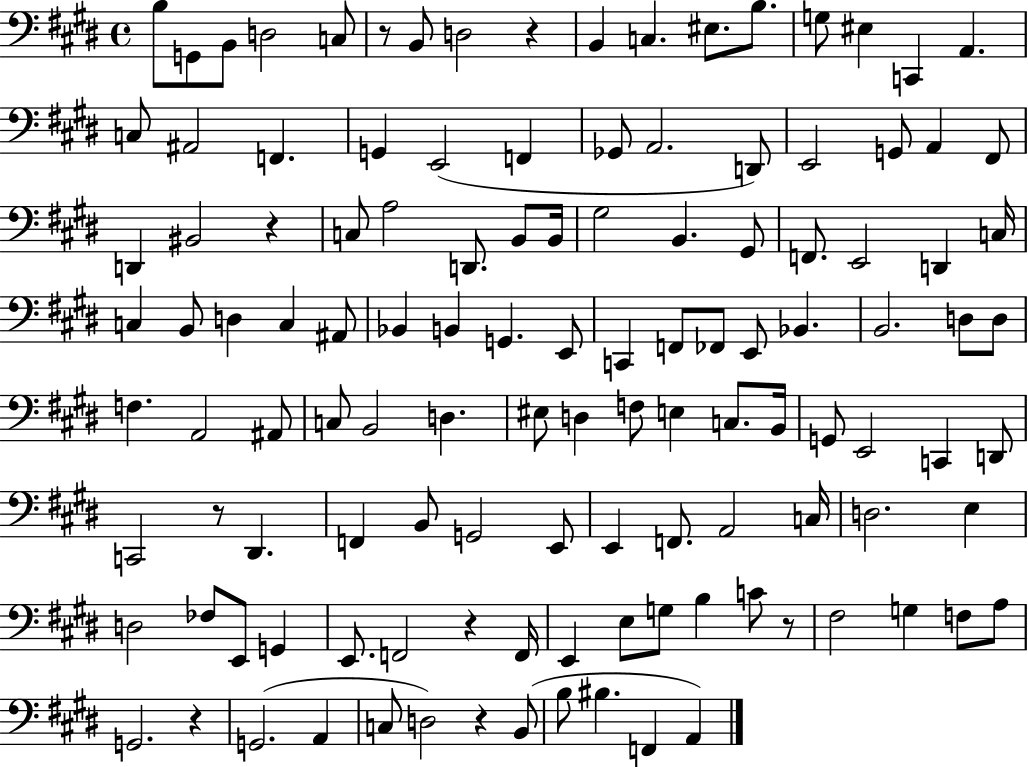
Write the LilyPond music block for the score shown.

{
  \clef bass
  \time 4/4
  \defaultTimeSignature
  \key e \major
  b8 g,8 b,8 d2 c8 | r8 b,8 d2 r4 | b,4 c4. eis8. b8. | g8 eis4 c,4 a,4. | \break c8 ais,2 f,4. | g,4 e,2( f,4 | ges,8 a,2. d,8) | e,2 g,8 a,4 fis,8 | \break d,4 bis,2 r4 | c8 a2 d,8. b,8 b,16 | gis2 b,4. gis,8 | f,8. e,2 d,4 c16 | \break c4 b,8 d4 c4 ais,8 | bes,4 b,4 g,4. e,8 | c,4 f,8 fes,8 e,8 bes,4. | b,2. d8 d8 | \break f4. a,2 ais,8 | c8 b,2 d4. | eis8 d4 f8 e4 c8. b,16 | g,8 e,2 c,4 d,8 | \break c,2 r8 dis,4. | f,4 b,8 g,2 e,8 | e,4 f,8. a,2 c16 | d2. e4 | \break d2 fes8 e,8 g,4 | e,8. f,2 r4 f,16 | e,4 e8 g8 b4 c'8 r8 | fis2 g4 f8 a8 | \break g,2. r4 | g,2.( a,4 | c8 d2) r4 b,8( | b8 bis4. f,4 a,4) | \break \bar "|."
}